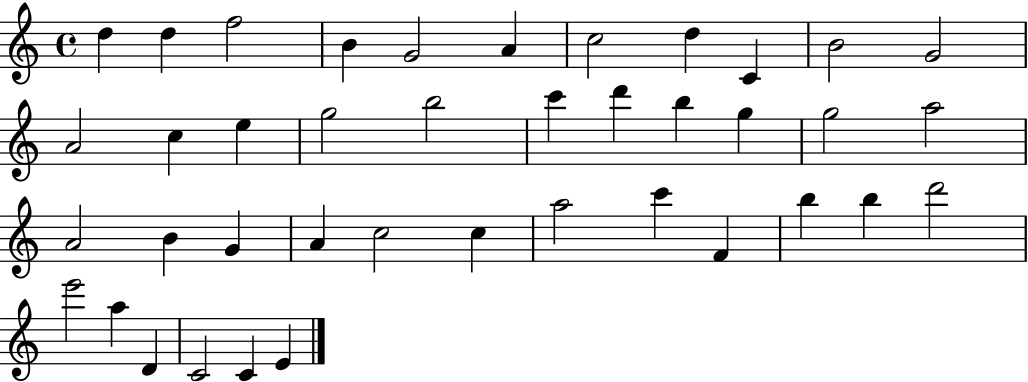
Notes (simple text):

D5/q D5/q F5/h B4/q G4/h A4/q C5/h D5/q C4/q B4/h G4/h A4/h C5/q E5/q G5/h B5/h C6/q D6/q B5/q G5/q G5/h A5/h A4/h B4/q G4/q A4/q C5/h C5/q A5/h C6/q F4/q B5/q B5/q D6/h E6/h A5/q D4/q C4/h C4/q E4/q